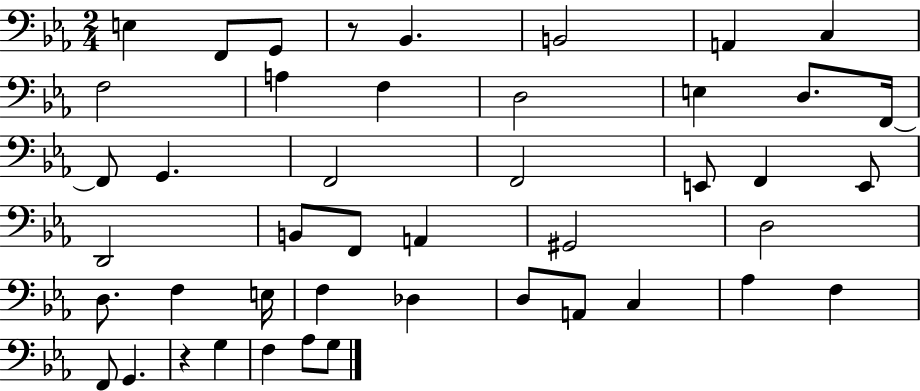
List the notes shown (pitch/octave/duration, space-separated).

E3/q F2/e G2/e R/e Bb2/q. B2/h A2/q C3/q F3/h A3/q F3/q D3/h E3/q D3/e. F2/s F2/e G2/q. F2/h F2/h E2/e F2/q E2/e D2/h B2/e F2/e A2/q G#2/h D3/h D3/e. F3/q E3/s F3/q Db3/q D3/e A2/e C3/q Ab3/q F3/q F2/e G2/q. R/q G3/q F3/q Ab3/e G3/e